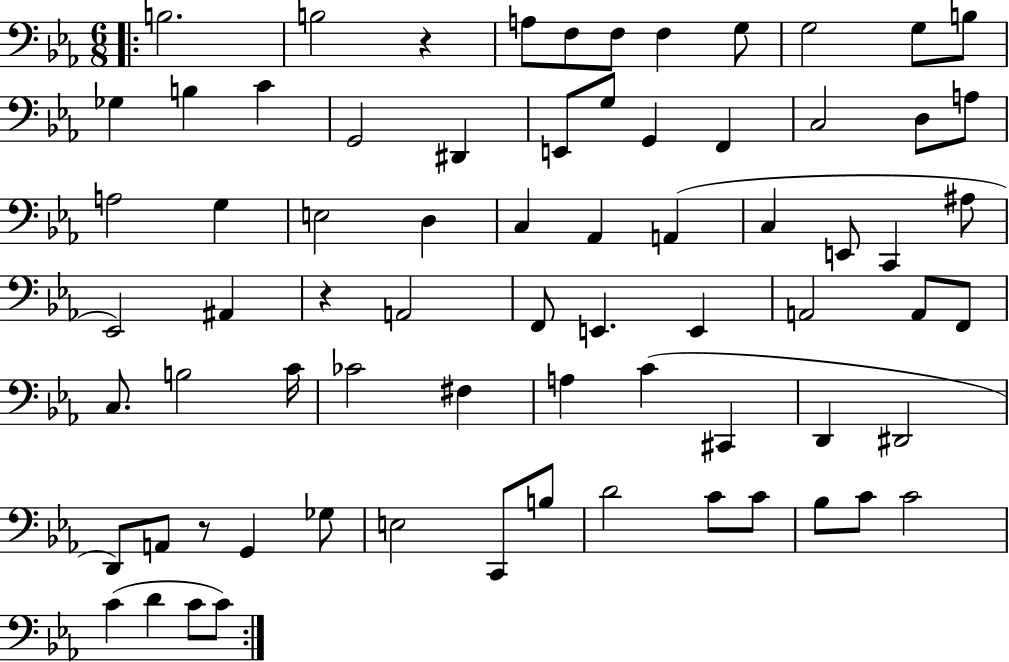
B3/h. B3/h R/q A3/e F3/e F3/e F3/q G3/e G3/h G3/e B3/e Gb3/q B3/q C4/q G2/h D#2/q E2/e G3/e G2/q F2/q C3/h D3/e A3/e A3/h G3/q E3/h D3/q C3/q Ab2/q A2/q C3/q E2/e C2/q A#3/e Eb2/h A#2/q R/q A2/h F2/e E2/q. E2/q A2/h A2/e F2/e C3/e. B3/h C4/s Cb4/h F#3/q A3/q C4/q C#2/q D2/q D#2/h D2/e A2/e R/e G2/q Gb3/e E3/h C2/e B3/e D4/h C4/e C4/e Bb3/e C4/e C4/h C4/q D4/q C4/e C4/e